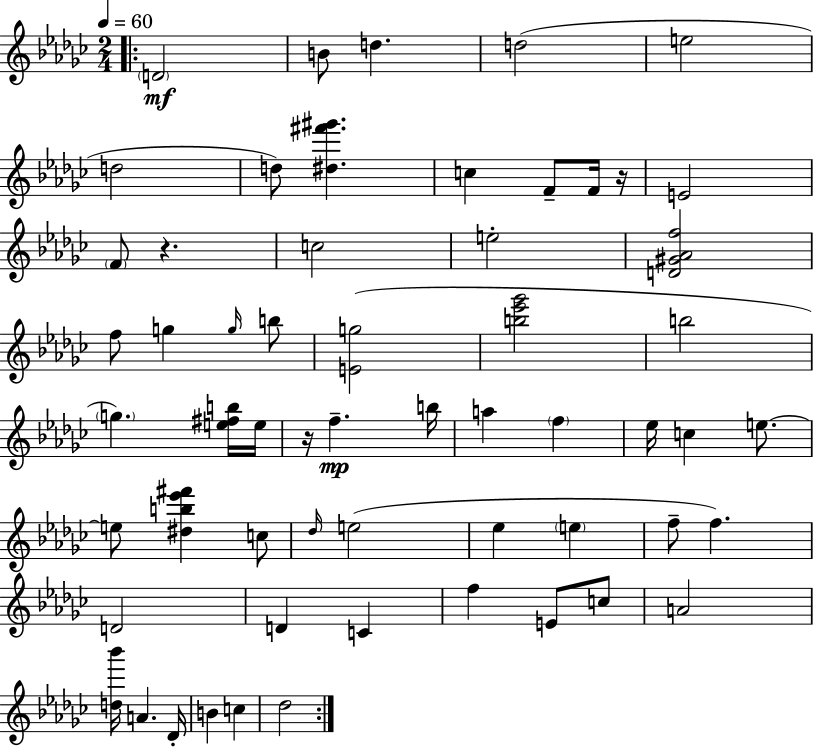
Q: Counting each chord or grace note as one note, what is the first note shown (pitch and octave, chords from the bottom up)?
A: D4